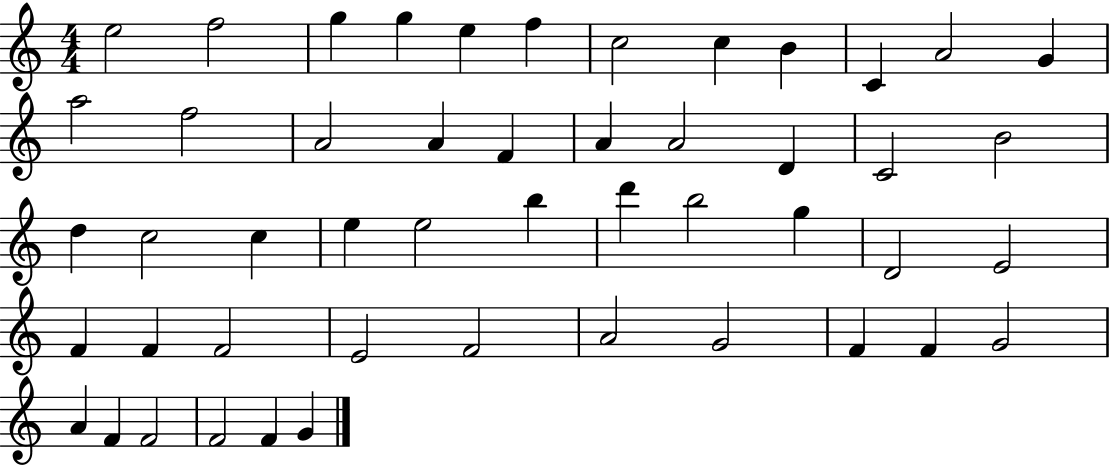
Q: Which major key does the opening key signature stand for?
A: C major